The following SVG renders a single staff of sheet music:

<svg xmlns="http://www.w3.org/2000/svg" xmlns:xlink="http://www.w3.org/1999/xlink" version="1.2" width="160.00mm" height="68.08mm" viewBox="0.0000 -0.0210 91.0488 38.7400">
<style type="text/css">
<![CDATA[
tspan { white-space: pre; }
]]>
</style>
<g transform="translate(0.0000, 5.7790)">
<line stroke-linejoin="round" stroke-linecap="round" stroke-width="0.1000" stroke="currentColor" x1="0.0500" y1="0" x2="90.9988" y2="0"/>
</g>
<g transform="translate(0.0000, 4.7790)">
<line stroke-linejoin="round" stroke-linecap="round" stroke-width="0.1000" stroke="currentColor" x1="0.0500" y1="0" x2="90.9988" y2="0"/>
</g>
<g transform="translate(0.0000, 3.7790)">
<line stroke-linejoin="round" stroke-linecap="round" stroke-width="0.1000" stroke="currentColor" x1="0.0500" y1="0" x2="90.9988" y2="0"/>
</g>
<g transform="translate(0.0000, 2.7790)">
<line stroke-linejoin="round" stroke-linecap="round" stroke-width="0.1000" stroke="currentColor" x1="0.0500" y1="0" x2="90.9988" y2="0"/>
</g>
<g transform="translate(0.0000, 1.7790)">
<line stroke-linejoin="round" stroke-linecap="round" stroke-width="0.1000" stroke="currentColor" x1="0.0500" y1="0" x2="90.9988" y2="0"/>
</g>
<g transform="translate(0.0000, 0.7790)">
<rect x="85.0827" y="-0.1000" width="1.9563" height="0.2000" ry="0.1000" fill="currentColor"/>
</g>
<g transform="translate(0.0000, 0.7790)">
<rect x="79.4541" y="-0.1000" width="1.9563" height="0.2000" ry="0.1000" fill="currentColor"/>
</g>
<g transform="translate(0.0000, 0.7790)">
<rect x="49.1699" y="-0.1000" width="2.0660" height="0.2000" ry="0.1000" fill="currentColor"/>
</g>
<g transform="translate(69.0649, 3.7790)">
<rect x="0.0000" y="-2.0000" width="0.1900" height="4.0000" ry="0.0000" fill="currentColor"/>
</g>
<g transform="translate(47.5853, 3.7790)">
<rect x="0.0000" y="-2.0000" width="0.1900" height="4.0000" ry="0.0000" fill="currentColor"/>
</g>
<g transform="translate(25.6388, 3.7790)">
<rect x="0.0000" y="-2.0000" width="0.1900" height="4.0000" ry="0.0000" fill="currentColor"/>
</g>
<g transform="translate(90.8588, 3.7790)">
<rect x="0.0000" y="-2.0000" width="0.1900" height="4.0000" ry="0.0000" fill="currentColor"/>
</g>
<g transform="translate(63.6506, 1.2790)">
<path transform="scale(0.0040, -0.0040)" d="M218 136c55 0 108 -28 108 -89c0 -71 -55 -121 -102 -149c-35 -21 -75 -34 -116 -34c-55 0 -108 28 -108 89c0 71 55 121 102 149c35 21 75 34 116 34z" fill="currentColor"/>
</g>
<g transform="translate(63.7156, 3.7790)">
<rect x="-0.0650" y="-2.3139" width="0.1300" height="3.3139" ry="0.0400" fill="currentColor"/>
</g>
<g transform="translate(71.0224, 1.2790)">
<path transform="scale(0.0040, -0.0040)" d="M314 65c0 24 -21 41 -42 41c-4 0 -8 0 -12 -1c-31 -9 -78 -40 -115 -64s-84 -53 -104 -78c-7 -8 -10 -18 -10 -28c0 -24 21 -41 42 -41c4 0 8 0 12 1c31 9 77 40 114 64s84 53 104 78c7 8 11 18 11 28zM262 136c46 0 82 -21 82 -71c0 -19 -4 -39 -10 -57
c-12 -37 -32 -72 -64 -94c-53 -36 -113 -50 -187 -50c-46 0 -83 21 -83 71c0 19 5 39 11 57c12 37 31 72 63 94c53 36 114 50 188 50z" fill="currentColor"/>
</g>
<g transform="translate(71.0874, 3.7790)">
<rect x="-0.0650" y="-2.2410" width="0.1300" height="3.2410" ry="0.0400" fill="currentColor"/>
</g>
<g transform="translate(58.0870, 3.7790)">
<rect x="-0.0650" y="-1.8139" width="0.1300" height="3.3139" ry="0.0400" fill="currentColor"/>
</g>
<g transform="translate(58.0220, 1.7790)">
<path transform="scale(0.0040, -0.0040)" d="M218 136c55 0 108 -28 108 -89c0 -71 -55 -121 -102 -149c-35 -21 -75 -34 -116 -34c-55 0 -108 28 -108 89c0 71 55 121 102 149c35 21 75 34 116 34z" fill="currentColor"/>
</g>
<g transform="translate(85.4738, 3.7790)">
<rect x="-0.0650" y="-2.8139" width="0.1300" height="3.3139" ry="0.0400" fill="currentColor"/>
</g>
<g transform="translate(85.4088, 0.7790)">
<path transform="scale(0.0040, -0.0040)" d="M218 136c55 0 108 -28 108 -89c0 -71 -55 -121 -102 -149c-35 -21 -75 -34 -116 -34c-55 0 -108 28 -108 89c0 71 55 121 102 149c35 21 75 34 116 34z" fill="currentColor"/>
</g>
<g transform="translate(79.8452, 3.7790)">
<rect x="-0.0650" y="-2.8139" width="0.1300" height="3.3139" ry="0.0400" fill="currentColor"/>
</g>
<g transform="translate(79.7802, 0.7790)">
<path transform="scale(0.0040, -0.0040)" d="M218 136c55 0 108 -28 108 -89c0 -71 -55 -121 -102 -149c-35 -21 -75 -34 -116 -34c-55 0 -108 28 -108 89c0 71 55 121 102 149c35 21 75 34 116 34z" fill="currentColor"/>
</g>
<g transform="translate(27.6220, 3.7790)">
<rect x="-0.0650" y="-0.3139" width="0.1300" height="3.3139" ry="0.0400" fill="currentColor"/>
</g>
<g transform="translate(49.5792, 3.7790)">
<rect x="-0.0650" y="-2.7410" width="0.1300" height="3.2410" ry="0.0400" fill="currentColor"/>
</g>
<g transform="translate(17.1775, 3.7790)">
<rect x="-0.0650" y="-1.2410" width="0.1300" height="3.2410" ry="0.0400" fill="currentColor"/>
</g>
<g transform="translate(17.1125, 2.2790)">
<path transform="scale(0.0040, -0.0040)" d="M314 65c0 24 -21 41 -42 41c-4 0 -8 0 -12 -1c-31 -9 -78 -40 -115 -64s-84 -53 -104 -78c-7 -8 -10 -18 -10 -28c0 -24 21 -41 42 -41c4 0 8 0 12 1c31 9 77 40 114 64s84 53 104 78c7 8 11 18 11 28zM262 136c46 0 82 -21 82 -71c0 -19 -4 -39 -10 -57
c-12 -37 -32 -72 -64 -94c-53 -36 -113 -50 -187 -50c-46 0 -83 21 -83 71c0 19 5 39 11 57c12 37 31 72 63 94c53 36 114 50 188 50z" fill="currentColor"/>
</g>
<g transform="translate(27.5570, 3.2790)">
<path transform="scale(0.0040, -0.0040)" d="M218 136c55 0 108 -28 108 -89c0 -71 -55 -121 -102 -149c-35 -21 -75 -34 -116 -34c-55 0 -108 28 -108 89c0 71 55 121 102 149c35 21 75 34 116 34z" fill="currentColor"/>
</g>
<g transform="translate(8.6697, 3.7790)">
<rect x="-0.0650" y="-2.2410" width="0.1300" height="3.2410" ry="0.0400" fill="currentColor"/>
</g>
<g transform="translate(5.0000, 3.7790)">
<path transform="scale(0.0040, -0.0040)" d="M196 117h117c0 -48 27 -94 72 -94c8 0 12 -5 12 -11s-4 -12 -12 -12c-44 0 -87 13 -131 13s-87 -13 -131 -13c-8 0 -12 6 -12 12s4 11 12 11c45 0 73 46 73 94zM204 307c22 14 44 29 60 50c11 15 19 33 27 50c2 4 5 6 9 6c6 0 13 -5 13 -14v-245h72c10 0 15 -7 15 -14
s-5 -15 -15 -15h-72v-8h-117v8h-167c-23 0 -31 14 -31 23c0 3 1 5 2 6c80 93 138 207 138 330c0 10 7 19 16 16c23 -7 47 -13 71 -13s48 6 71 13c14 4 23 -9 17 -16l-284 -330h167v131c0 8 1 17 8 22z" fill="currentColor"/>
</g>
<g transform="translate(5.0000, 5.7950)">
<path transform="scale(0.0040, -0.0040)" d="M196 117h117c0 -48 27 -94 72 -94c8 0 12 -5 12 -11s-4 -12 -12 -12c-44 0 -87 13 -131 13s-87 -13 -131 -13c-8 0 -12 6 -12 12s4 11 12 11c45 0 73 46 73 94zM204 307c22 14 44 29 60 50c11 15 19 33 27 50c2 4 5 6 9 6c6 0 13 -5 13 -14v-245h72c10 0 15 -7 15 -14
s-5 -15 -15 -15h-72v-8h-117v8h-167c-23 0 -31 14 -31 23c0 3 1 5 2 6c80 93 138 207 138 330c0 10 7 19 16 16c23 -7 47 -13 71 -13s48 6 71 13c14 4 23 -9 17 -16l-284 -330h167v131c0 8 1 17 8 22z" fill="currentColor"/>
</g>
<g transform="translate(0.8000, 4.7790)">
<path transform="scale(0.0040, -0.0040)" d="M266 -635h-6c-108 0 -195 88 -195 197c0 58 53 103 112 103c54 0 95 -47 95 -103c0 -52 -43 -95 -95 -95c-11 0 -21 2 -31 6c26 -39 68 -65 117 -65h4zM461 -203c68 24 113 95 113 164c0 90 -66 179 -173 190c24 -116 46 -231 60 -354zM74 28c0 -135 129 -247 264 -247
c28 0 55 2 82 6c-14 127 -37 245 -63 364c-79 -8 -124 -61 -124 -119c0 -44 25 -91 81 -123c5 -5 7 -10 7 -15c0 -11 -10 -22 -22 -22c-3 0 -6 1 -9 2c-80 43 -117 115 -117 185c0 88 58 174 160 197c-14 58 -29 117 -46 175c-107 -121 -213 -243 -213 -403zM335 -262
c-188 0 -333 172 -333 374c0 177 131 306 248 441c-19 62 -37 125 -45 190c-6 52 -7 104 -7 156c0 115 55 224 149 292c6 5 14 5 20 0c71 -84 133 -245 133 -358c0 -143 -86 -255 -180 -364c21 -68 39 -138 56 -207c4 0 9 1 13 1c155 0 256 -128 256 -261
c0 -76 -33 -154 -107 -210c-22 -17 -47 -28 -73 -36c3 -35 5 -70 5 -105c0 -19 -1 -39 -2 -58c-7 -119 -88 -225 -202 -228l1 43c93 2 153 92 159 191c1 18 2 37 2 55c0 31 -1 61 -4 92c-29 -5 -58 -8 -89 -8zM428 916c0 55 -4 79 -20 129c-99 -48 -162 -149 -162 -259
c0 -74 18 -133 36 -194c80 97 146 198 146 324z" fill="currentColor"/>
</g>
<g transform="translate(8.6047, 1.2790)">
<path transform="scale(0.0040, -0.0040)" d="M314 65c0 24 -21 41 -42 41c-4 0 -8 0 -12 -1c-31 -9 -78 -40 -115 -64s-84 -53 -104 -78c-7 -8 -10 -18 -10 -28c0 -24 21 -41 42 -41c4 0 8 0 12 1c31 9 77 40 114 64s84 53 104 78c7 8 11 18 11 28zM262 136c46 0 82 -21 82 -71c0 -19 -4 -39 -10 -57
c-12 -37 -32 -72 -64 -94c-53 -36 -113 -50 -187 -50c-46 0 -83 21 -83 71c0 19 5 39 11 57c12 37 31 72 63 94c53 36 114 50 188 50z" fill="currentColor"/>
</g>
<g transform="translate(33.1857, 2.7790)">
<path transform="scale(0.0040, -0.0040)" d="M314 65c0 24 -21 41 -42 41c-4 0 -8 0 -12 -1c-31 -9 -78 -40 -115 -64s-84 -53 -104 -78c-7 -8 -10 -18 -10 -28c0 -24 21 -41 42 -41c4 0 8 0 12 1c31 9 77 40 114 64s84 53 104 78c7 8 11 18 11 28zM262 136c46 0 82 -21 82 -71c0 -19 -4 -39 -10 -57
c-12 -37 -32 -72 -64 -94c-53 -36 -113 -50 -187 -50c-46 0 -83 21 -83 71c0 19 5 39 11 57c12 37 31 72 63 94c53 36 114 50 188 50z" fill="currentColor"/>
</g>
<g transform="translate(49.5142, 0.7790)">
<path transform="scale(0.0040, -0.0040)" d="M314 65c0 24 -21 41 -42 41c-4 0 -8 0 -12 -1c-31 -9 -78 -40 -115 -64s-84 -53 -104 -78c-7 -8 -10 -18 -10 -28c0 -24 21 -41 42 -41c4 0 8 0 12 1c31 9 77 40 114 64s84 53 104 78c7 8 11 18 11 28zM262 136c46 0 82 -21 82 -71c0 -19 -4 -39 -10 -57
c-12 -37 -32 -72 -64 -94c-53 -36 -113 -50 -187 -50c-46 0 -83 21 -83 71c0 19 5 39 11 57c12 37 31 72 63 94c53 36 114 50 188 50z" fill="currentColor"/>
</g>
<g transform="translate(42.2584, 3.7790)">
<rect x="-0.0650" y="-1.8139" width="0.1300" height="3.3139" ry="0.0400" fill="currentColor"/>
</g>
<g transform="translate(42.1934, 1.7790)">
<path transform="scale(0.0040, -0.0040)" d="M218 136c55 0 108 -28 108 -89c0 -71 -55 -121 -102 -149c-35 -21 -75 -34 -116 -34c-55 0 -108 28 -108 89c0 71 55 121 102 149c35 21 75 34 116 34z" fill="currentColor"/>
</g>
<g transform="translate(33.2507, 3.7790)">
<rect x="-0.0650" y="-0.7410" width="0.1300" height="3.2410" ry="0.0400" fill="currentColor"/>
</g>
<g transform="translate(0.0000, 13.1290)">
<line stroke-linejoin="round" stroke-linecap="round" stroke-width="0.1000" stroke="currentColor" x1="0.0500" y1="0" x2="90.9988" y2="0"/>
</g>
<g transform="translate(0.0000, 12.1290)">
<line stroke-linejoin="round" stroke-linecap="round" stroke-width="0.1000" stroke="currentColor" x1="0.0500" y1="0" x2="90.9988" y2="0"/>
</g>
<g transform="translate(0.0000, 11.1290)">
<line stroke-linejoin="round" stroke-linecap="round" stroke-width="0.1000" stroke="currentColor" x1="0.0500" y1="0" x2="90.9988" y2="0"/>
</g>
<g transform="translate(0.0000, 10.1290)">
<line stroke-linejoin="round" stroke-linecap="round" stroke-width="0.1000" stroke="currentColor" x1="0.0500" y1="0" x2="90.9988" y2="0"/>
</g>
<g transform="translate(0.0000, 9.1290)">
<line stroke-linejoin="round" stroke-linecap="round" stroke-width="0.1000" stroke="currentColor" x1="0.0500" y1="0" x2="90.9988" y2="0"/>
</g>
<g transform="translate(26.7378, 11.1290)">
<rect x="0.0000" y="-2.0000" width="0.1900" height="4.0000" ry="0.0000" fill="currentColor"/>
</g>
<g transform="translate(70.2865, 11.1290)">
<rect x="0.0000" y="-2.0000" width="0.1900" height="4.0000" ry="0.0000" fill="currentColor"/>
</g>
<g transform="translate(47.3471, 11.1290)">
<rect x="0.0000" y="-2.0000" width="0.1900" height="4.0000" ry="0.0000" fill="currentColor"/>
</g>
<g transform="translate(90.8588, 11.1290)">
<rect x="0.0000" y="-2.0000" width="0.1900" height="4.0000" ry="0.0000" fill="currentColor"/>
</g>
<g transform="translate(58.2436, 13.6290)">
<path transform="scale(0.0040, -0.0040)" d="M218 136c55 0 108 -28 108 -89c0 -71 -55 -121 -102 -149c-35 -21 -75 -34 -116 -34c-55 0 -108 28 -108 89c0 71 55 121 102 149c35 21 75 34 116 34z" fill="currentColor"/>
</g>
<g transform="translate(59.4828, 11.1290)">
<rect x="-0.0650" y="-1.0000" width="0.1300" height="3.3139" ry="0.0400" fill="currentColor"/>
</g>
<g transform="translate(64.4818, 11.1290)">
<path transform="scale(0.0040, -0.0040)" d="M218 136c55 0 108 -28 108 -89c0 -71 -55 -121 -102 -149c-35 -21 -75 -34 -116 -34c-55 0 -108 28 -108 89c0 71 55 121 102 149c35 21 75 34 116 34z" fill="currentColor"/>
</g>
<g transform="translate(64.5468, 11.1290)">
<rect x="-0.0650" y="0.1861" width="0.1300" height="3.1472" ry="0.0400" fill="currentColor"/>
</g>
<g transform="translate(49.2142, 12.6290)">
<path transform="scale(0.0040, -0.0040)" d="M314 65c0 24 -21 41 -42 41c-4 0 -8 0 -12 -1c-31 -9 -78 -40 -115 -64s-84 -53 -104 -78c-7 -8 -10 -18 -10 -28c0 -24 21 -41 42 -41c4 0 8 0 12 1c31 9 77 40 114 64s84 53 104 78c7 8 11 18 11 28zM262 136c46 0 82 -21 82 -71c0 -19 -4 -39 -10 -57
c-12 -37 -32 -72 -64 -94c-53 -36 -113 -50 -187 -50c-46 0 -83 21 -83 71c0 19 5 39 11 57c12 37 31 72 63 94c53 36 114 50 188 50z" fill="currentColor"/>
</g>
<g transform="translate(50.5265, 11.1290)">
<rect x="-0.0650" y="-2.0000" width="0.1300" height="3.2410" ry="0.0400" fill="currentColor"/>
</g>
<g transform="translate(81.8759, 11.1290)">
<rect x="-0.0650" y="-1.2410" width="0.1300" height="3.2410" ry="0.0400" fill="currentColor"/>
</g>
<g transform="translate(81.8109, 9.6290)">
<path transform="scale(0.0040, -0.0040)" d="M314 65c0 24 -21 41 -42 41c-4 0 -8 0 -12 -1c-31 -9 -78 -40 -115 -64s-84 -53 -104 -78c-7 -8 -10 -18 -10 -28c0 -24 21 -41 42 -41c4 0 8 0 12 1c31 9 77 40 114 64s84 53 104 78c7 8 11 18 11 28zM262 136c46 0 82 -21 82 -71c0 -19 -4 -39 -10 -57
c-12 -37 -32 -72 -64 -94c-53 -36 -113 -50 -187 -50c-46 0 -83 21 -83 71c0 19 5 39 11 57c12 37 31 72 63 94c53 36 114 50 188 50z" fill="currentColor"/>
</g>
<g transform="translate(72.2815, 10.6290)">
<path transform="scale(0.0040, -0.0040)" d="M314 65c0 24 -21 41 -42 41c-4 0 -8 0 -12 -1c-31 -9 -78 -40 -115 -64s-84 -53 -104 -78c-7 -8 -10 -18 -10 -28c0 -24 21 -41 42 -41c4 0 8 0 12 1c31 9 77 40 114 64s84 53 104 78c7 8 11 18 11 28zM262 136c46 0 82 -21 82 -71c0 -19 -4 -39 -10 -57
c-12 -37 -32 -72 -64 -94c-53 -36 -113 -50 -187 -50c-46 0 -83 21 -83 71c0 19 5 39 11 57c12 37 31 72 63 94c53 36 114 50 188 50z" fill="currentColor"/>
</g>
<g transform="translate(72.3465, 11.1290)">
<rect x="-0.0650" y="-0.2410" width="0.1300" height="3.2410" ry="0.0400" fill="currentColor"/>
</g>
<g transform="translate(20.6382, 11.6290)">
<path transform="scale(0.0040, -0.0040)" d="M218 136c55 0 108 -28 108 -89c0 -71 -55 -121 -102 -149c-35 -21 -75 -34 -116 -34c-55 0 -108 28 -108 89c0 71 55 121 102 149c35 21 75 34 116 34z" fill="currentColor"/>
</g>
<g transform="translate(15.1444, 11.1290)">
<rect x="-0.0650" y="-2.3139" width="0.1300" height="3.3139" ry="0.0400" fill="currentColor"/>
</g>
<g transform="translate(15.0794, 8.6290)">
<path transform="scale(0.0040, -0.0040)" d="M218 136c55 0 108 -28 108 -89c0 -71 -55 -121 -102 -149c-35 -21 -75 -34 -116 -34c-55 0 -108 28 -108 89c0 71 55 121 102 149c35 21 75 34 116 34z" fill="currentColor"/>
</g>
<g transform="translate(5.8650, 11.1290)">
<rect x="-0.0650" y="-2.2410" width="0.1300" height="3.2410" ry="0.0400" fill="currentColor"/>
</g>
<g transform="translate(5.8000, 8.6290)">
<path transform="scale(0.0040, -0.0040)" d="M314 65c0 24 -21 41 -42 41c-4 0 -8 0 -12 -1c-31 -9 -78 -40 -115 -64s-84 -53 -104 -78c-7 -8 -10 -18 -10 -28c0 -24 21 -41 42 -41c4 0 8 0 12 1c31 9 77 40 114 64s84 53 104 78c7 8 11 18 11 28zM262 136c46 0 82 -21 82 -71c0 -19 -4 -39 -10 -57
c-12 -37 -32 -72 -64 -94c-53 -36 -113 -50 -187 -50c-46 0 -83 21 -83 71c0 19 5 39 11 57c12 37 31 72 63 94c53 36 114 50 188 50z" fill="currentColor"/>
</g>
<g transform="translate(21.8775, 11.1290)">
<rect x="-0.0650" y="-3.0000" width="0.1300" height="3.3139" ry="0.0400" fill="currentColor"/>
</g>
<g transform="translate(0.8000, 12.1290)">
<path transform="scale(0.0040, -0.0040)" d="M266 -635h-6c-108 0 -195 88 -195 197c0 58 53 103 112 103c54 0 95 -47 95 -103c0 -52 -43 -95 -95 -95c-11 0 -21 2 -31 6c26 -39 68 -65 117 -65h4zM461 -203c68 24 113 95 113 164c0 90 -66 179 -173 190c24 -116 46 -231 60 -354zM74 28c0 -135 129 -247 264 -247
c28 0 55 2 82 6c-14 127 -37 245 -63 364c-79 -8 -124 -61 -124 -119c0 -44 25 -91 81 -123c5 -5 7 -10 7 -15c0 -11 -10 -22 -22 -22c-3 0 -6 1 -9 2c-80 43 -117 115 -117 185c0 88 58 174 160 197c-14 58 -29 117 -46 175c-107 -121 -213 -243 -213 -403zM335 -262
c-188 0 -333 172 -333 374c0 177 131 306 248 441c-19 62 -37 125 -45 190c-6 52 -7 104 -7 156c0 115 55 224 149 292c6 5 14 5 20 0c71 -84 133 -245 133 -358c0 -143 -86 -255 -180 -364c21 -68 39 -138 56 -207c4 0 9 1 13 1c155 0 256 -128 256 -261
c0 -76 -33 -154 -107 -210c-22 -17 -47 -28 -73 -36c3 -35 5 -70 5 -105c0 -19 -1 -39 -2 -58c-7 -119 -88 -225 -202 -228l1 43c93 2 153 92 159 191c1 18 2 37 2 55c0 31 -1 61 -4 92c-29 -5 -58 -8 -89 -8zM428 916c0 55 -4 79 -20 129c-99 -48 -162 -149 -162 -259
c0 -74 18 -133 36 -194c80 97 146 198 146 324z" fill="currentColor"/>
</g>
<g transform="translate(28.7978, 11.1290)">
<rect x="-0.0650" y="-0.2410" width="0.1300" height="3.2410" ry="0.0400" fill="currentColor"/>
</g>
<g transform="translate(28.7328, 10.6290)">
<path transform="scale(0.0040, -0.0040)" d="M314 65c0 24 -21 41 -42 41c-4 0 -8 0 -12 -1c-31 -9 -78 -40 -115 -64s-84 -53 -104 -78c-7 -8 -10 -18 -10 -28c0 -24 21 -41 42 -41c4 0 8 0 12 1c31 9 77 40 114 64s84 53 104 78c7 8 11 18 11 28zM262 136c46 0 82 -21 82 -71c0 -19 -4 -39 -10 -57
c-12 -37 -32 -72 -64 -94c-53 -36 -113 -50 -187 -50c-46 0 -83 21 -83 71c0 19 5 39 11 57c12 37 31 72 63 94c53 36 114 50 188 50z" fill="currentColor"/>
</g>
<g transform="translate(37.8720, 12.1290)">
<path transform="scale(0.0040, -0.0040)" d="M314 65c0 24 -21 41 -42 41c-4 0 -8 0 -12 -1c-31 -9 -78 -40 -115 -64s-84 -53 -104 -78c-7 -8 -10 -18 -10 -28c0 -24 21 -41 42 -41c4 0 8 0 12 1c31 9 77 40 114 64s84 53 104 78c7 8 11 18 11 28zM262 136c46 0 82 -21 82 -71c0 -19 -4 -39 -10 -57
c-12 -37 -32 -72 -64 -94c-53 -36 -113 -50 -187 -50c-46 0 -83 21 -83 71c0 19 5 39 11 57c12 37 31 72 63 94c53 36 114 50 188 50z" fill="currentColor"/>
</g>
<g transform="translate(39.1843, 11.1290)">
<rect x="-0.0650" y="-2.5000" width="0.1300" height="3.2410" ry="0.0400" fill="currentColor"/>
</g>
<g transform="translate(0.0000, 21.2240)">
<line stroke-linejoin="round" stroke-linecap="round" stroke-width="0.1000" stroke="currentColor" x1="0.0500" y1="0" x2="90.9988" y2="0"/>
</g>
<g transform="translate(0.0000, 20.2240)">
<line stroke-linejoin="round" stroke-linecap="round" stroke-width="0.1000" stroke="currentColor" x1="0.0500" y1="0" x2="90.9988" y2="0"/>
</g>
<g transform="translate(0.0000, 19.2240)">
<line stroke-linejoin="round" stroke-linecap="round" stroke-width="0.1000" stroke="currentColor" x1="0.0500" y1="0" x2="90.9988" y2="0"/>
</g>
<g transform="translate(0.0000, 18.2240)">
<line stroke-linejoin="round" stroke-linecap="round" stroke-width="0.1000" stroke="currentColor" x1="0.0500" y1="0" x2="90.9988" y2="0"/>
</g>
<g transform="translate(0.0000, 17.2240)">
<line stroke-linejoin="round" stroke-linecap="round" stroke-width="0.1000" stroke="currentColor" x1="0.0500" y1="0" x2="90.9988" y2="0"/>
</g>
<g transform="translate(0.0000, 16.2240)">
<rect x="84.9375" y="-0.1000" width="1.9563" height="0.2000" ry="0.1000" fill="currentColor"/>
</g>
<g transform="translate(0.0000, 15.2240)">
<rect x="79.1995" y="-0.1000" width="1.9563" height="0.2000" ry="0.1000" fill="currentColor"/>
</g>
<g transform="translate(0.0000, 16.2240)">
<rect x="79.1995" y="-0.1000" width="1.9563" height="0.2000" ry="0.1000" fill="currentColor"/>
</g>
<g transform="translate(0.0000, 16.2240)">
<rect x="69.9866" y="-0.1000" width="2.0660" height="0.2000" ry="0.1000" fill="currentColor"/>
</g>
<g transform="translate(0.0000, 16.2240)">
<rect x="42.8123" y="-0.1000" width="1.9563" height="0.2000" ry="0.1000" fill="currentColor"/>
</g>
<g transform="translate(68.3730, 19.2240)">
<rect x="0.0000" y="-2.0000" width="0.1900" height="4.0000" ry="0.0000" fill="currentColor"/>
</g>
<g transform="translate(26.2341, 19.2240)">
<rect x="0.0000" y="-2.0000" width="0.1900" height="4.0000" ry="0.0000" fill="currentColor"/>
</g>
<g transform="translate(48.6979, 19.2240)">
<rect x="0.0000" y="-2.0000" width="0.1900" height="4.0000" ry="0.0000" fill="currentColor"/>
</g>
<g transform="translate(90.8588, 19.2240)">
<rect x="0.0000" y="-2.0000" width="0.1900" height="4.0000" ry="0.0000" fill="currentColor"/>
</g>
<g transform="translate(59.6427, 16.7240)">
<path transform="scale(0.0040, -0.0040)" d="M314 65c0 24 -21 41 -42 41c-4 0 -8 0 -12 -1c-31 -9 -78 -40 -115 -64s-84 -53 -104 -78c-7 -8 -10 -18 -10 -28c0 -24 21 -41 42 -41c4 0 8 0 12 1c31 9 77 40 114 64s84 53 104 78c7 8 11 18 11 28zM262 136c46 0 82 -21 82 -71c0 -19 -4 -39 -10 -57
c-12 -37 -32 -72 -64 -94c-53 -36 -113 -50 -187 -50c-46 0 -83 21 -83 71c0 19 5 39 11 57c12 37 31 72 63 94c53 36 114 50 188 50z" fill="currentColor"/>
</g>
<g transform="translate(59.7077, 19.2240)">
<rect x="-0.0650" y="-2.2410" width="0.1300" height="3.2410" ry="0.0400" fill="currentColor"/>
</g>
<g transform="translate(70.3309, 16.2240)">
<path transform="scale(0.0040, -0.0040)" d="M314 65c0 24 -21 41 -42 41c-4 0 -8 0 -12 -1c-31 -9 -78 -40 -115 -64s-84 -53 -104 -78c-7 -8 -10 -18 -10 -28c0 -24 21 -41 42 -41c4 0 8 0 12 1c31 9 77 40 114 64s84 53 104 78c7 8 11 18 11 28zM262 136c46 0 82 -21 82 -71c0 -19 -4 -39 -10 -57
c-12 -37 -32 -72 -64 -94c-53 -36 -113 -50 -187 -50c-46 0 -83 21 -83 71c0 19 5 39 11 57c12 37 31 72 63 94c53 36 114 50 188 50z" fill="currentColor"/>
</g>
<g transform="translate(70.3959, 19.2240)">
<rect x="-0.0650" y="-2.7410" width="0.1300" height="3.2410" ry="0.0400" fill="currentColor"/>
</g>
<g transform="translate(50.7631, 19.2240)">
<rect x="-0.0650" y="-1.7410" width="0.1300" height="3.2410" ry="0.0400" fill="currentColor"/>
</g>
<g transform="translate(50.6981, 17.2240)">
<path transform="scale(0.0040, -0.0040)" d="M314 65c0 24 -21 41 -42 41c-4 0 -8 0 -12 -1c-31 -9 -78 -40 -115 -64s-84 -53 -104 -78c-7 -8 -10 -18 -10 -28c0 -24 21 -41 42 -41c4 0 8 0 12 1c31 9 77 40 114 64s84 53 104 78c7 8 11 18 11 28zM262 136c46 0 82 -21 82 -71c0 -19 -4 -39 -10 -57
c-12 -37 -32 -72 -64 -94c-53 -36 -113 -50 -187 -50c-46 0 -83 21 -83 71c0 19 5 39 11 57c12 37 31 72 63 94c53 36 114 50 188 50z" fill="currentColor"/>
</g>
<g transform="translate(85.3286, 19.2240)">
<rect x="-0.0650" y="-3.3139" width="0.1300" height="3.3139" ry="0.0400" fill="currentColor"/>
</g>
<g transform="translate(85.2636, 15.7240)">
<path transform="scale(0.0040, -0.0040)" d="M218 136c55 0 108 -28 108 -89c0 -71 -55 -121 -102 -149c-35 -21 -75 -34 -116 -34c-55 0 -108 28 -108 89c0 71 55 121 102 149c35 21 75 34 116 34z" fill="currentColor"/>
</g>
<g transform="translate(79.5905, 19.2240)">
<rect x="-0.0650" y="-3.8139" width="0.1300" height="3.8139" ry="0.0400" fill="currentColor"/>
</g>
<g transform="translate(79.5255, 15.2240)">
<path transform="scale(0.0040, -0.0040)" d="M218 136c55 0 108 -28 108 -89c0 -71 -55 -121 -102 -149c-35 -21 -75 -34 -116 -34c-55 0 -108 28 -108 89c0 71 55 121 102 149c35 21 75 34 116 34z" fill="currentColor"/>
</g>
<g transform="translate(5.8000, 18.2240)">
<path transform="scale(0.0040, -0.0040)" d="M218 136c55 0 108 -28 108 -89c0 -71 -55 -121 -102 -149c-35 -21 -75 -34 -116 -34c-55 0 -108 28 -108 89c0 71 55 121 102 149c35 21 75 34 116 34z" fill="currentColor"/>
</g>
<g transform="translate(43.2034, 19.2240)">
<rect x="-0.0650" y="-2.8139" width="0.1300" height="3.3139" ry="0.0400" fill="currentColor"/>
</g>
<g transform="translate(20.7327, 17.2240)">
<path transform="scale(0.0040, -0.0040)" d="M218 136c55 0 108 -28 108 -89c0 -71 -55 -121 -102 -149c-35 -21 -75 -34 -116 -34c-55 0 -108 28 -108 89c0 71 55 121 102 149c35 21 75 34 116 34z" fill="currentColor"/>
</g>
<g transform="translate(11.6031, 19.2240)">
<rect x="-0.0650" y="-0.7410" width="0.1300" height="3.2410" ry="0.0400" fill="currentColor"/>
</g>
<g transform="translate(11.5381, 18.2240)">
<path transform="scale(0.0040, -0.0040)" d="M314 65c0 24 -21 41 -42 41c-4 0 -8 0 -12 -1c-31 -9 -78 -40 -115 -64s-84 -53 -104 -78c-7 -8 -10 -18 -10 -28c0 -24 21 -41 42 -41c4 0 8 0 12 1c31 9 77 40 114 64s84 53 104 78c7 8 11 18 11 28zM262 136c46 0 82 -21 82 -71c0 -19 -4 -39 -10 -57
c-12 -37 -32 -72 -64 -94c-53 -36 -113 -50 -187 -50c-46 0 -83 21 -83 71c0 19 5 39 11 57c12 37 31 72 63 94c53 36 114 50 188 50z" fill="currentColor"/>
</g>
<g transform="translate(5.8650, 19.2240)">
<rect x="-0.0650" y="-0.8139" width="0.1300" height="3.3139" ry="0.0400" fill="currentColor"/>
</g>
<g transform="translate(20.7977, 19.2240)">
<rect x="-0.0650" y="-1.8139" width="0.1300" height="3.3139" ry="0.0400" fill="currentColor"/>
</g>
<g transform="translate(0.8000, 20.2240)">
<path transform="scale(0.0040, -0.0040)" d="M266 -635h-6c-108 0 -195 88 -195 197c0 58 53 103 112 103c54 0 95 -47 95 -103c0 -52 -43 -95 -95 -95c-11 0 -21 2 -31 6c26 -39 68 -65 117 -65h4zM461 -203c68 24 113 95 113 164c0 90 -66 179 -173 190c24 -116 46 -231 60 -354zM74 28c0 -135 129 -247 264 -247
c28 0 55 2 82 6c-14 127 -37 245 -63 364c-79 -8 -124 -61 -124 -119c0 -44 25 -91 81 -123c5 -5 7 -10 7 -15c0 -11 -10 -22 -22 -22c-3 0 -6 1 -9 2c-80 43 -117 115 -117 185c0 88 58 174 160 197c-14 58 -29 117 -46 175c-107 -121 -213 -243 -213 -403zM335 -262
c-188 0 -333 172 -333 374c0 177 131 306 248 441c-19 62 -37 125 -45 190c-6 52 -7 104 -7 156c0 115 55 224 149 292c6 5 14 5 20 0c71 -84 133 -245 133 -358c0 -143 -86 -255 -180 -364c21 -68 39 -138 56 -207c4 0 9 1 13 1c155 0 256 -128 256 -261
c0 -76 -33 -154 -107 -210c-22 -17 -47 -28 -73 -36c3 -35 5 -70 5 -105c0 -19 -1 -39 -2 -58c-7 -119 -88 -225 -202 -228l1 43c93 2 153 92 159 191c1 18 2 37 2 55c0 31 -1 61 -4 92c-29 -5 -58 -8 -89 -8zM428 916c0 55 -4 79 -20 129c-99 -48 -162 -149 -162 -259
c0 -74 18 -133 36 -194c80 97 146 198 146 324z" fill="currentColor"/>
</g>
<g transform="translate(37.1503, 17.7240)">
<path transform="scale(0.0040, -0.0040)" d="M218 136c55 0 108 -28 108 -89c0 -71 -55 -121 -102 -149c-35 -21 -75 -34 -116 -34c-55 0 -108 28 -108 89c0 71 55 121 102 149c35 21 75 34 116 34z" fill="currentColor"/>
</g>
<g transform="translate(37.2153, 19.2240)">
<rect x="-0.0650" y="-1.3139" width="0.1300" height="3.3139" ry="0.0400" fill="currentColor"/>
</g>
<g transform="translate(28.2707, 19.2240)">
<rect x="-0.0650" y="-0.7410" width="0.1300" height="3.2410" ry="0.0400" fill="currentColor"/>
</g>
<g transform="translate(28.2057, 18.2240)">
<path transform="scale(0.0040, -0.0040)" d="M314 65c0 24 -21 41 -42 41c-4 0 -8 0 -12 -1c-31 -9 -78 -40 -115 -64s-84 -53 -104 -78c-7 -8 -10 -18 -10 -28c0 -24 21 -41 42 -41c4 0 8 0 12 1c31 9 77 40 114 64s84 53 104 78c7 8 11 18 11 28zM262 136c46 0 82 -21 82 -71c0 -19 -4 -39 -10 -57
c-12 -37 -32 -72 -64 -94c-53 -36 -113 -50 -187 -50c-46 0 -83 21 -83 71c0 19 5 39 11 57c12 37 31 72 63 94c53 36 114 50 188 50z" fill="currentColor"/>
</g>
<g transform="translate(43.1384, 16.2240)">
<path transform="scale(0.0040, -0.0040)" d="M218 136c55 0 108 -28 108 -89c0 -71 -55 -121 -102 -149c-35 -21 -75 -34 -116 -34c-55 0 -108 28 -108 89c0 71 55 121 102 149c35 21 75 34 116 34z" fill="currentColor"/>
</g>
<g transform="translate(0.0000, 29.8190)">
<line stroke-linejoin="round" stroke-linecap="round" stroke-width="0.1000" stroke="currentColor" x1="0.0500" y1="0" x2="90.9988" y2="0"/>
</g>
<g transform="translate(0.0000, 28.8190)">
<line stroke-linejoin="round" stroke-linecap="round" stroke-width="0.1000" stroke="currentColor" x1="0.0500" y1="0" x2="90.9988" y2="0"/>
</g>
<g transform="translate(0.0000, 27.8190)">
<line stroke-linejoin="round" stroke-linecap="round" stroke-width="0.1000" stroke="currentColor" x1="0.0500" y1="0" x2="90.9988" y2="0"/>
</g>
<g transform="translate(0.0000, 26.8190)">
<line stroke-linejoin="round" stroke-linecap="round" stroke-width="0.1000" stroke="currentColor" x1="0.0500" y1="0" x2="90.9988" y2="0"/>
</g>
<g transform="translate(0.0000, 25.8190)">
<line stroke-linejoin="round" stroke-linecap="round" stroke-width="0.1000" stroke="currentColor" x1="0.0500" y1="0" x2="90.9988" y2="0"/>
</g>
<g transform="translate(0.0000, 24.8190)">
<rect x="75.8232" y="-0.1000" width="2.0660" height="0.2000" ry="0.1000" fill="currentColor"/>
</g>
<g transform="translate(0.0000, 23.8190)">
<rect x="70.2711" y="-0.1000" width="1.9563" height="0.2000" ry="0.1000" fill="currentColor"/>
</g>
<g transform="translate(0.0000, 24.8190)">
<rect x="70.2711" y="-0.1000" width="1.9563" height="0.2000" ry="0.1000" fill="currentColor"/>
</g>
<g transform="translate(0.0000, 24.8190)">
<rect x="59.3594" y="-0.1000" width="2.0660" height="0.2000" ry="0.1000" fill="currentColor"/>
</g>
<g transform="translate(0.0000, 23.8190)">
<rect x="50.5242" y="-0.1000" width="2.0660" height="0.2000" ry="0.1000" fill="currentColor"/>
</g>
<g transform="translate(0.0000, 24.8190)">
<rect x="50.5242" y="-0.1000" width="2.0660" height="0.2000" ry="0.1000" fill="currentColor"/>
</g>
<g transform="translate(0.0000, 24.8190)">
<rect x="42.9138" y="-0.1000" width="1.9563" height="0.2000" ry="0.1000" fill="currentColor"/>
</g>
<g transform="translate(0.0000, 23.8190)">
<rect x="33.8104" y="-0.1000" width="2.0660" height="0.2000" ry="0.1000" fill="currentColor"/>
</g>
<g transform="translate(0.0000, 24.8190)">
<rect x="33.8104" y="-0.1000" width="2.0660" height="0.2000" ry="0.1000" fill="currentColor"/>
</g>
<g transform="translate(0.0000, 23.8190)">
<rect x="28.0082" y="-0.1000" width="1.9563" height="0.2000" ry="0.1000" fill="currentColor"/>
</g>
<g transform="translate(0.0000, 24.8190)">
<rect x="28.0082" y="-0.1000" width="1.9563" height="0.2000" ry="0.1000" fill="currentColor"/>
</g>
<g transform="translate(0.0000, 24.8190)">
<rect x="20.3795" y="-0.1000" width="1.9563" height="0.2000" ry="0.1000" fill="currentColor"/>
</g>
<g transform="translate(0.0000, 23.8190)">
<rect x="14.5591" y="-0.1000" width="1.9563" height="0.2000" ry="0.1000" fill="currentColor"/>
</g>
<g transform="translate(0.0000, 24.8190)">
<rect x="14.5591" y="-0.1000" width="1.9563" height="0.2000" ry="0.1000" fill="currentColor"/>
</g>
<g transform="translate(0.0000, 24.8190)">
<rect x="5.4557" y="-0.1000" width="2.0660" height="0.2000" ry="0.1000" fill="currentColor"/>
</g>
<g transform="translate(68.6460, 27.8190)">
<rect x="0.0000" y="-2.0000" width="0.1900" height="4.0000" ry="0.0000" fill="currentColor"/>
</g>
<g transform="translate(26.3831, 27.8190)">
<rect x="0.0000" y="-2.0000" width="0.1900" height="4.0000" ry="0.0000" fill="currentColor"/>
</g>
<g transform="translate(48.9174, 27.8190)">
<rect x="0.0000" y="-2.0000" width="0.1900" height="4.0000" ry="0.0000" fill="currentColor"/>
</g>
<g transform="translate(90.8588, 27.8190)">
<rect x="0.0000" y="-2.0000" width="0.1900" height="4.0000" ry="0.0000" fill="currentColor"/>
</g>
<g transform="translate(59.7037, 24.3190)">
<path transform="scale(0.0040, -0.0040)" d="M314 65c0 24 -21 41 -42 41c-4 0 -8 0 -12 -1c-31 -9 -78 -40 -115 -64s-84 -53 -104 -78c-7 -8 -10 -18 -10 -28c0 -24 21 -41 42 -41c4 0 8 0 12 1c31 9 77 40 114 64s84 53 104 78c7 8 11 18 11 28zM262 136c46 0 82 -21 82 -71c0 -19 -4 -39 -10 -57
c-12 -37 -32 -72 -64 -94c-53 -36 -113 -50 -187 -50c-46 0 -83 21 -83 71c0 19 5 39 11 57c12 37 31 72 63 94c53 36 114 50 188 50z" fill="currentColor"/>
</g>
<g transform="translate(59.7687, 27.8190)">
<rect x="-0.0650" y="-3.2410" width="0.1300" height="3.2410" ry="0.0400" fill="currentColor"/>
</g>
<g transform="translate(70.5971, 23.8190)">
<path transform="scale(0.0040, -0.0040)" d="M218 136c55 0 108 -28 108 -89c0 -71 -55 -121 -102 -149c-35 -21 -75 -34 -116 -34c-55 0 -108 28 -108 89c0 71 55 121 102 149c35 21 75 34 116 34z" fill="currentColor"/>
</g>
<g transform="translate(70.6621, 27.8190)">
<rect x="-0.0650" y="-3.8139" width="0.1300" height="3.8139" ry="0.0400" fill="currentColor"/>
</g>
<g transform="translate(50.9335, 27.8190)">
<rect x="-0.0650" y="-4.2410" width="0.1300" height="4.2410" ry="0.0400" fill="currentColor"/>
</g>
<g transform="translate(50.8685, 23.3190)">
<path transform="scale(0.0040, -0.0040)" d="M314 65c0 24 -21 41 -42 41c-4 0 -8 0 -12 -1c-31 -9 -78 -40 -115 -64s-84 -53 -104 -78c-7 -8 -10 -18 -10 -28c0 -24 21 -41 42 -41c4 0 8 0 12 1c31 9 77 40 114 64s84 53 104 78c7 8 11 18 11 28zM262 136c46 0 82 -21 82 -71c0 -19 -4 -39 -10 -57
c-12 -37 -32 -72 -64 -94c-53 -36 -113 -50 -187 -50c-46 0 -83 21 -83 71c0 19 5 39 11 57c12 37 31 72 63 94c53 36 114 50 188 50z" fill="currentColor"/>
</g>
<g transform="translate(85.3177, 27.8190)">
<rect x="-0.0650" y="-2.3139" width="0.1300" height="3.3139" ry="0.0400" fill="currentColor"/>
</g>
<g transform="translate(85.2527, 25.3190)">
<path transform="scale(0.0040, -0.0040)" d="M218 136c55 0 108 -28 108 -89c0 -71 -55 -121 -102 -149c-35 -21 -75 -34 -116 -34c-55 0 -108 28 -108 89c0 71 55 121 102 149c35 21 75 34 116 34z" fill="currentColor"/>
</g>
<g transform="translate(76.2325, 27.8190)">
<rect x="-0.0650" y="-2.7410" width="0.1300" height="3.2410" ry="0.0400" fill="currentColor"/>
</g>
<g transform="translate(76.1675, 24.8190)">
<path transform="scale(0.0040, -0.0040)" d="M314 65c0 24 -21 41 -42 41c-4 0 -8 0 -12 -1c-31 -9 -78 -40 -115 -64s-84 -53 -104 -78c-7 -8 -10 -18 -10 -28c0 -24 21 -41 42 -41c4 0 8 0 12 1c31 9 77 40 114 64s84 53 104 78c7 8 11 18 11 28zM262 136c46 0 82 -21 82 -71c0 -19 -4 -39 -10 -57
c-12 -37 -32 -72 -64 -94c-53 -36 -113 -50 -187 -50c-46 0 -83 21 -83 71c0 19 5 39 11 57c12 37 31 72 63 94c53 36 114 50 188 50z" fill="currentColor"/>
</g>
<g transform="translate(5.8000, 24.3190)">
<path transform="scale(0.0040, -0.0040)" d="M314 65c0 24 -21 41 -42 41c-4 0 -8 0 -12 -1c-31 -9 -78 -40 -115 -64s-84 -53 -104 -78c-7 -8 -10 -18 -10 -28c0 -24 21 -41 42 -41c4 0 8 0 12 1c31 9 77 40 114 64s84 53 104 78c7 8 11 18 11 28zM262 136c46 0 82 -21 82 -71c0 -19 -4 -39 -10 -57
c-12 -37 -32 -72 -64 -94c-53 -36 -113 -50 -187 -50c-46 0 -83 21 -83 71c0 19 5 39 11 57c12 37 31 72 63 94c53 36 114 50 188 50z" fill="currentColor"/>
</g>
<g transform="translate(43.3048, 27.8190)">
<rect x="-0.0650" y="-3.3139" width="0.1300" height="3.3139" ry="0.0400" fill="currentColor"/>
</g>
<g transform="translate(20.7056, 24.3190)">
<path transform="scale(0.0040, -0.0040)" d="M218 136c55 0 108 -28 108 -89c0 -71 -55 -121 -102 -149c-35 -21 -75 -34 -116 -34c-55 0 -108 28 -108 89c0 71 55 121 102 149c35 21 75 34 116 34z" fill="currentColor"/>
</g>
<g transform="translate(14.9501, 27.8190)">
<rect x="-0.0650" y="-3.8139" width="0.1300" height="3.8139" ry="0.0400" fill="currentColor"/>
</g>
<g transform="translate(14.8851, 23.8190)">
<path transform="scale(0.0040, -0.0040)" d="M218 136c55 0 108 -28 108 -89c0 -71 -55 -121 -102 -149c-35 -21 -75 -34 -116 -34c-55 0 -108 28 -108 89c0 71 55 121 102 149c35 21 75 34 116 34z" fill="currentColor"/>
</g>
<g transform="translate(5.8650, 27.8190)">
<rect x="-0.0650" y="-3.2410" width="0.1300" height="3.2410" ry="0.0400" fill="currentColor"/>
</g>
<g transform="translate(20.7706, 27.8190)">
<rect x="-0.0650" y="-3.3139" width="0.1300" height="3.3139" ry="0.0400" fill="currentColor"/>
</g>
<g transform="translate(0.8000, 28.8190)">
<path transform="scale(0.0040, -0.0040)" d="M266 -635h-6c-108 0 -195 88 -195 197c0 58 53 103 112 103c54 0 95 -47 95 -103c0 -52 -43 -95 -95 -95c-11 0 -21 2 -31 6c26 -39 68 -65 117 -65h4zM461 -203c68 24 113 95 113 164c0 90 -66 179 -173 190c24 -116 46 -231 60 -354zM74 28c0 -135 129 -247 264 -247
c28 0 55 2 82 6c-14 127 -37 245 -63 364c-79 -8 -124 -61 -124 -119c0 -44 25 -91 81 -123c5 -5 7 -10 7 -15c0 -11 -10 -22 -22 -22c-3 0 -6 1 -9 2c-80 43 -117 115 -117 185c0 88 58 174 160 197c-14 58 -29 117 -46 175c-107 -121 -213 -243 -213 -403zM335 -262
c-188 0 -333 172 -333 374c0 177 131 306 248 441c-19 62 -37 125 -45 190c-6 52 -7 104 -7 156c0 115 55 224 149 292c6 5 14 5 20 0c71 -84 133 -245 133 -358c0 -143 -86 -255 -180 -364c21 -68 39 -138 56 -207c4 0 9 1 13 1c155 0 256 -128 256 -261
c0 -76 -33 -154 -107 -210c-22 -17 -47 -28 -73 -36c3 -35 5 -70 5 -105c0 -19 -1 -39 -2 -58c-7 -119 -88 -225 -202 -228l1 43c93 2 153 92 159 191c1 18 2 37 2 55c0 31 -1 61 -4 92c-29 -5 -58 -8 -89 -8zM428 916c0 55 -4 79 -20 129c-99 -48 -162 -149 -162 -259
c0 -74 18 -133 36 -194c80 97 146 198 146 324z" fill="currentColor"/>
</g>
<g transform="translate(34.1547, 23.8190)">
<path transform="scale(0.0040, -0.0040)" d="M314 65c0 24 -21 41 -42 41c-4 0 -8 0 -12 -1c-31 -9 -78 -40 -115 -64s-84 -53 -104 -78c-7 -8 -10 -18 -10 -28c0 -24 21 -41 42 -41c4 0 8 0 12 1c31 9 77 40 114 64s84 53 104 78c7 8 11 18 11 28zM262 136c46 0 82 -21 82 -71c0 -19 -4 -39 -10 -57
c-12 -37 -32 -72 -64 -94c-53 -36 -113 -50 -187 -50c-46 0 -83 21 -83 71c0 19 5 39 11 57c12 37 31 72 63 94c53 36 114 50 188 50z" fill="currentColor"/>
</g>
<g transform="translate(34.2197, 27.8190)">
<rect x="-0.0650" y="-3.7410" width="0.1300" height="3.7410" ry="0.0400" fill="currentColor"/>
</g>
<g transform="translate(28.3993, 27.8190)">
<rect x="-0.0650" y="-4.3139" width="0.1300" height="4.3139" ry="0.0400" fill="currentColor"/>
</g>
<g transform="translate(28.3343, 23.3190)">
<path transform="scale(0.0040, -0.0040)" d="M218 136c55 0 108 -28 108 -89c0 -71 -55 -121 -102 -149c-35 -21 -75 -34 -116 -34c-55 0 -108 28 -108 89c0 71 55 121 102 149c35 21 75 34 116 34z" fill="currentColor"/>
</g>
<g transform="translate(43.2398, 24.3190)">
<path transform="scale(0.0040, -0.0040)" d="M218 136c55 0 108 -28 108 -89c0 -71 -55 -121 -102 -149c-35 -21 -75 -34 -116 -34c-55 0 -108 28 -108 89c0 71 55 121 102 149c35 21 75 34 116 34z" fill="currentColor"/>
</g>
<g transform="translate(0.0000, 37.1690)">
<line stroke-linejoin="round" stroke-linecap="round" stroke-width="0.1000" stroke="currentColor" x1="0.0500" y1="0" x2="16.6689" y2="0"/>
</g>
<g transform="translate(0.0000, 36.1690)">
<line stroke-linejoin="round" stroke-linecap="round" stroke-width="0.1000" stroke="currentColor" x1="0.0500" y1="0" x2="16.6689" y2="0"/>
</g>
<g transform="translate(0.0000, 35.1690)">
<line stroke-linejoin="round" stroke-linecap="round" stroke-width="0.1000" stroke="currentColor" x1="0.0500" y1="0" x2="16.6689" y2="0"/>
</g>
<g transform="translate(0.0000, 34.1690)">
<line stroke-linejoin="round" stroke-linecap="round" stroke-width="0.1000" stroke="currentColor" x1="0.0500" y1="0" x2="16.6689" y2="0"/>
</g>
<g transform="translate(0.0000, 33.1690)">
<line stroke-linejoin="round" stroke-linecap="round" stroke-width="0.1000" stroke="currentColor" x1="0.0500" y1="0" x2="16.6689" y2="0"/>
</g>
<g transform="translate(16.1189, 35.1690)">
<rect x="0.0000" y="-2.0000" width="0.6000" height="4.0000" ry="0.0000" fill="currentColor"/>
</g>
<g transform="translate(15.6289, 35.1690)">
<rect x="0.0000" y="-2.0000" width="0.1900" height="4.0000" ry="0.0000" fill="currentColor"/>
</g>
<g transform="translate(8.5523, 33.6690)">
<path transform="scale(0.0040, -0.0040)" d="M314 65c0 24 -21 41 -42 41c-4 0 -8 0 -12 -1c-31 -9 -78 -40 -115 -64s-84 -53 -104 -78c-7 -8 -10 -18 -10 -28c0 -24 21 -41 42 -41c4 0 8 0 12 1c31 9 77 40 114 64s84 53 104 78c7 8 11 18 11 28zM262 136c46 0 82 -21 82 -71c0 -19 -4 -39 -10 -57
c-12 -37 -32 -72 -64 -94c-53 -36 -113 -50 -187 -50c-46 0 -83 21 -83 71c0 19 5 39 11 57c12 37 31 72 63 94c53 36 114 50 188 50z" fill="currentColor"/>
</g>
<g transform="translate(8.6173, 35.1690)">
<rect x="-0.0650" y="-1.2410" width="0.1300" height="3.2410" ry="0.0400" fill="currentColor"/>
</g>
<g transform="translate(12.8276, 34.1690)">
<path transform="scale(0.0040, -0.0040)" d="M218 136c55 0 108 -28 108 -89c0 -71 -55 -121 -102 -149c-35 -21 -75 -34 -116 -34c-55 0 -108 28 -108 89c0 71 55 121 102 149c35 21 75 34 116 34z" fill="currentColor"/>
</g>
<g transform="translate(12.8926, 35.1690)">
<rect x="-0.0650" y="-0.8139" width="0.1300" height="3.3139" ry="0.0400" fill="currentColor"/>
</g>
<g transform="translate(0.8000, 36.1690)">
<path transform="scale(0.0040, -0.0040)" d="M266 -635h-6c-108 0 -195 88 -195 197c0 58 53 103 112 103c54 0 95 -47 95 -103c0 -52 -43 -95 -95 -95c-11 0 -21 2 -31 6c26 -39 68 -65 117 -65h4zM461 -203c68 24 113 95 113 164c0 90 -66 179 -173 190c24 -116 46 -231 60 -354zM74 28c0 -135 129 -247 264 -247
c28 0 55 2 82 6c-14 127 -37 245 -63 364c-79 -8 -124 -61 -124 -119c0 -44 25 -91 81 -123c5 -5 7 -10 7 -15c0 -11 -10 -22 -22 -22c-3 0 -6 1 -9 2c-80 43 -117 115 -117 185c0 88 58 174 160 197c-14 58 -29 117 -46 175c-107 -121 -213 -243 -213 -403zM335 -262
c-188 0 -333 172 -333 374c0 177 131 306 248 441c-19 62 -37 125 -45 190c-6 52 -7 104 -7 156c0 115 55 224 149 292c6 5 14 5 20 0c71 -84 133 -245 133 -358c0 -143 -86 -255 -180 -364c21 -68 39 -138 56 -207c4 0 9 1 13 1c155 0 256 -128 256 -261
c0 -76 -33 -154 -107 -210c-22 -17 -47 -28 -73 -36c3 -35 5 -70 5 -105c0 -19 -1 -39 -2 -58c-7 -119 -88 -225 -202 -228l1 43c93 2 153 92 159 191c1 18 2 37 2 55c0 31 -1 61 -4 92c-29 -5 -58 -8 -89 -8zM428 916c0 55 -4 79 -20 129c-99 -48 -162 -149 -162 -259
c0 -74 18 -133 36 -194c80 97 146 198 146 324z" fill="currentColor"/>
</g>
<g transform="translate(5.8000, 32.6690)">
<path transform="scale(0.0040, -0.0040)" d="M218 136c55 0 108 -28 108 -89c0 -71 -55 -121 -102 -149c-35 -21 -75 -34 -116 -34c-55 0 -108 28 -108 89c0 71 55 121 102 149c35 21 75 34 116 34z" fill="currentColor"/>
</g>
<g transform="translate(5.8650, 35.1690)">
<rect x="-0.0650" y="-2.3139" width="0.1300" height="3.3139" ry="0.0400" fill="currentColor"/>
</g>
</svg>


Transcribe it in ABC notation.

X:1
T:
M:4/4
L:1/8
K:C
g4 e4 | c2 d4 f2 | a4 f2 g2 | g4 a2 a2 |
g4 g2 A2 | c4 G4 | F4 D2 B2 | c4 e4 |
d2 d4 f2 | d4 e2 a2 | f4 g4 | a4 c'2 b2 |
b4 c'2 b2 | d'2 c'4 b2 | d'4 b4 | c'2 a4 g2 |
g2 e4 d2 |]